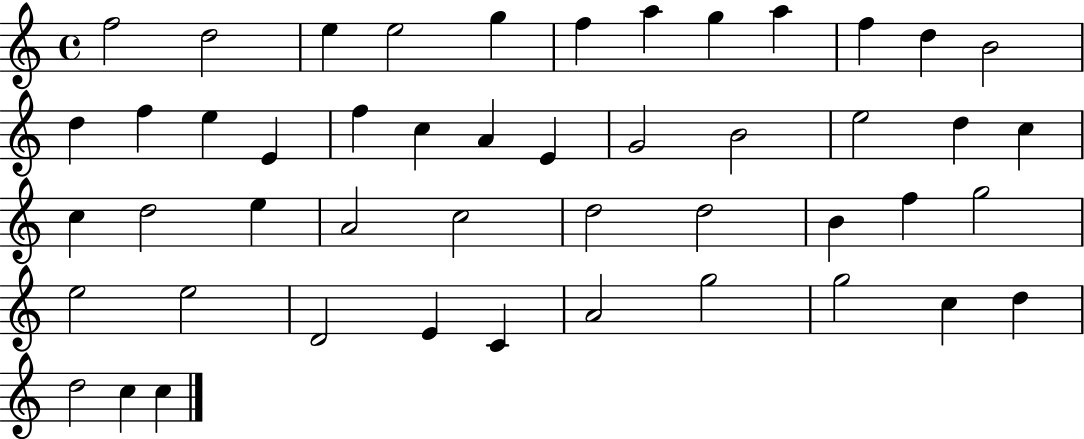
X:1
T:
M:C
L:1/8
K:C
f4 d4 | e2 e4 g2 | f2 a2 g2 a2 | f2 d2 B4 |
d2 f2 e2 E2 | f2 c2 A2 E2 | G4 B4 | e4 d2 c2 |
c2 d4 e2 | A4 c4 | d4 d4 | B2 f2 g4 |
e4 e4 | D4 E2 C2 | A4 g4 | g4 c2 d2 |
d4 c2 c2 |]